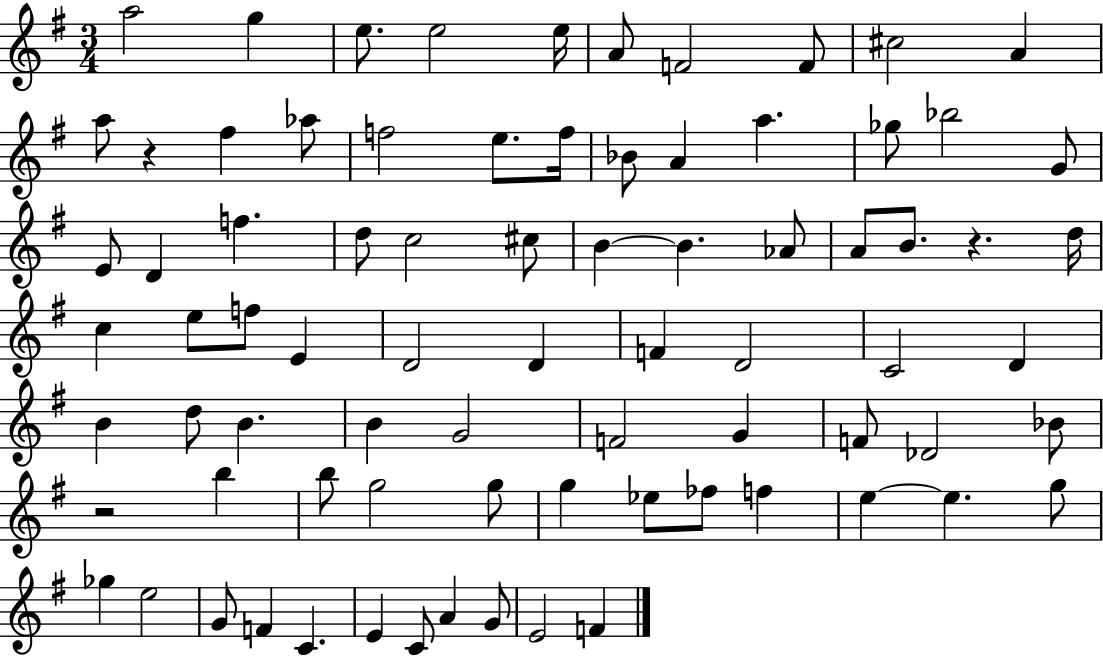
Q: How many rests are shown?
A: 3